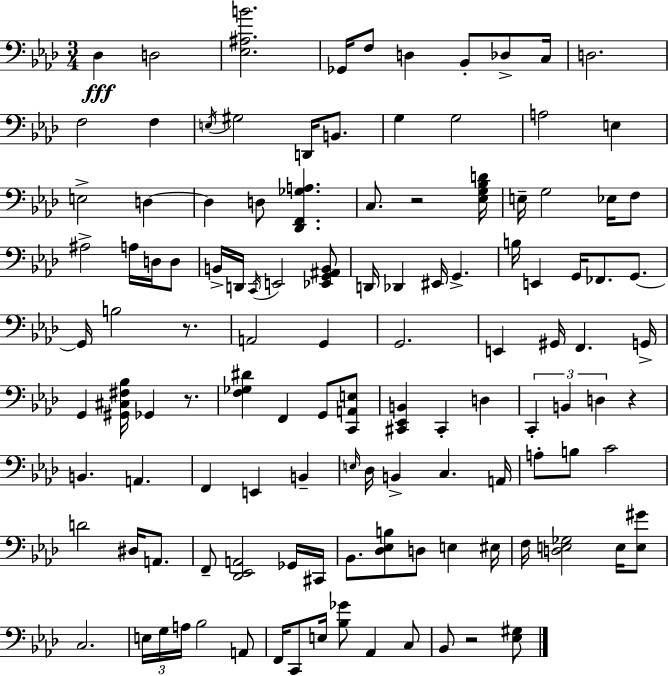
Db3/q D3/h [Eb3,A#3,B4]/h. Gb2/s F3/e D3/q Bb2/e Db3/e C3/s D3/h. F3/h F3/q {E3/s} G#3/h D2/s B2/e. G3/q G3/h A3/h E3/q E3/h D3/q D3/q D3/e [Db2,F2,Gb3,A3]/q. C3/e. R/h [Eb3,G3,Bb3,D4]/s E3/s G3/h Eb3/s F3/e A#3/h A3/s D3/s D3/e B2/s D2/s {C2/s} E2/h [Eb2,G2,A#2,B2]/e D2/s Db2/q E#2/s G2/q. B3/s E2/q G2/s Fb2/e. G2/e. G2/s B3/h R/e. A2/h G2/q G2/h. E2/q G#2/s F2/q. G2/s G2/q [G#2,C#3,F#3,Bb3]/s Gb2/q R/e. [F3,Gb3,D#4]/q F2/q G2/e [C2,A2,E3]/e [C#2,Eb2,B2]/q C#2/q D3/q 3(C2/q B2/q D3/q) R/q B2/q. A2/q. F2/q E2/q B2/q {E3/s} Db3/s B2/q C3/q. A2/s A3/e B3/e C4/h D4/h D#3/s A2/e. F2/e [Db2,Eb2,A2]/h Gb2/s C#2/s Bb2/e. [Db3,Eb3,B3]/e D3/e E3/q E#3/s F3/s [D3,E3,Gb3]/h E3/s [E3,G#4]/e C3/h. 3(E3/s G3/s A3/s) Bb3/h A2/e F2/s C2/e E3/s [Bb3,Gb4]/e Ab2/q C3/e Bb2/e R/h [Eb3,G#3]/e